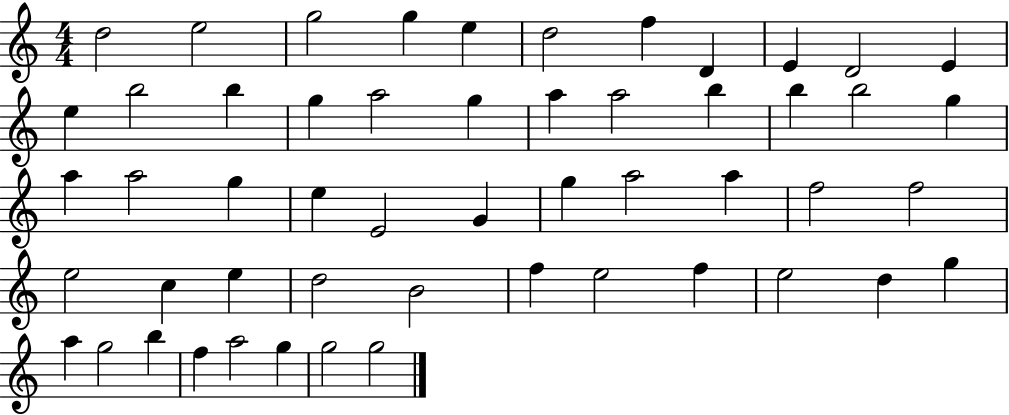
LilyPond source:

{
  \clef treble
  \numericTimeSignature
  \time 4/4
  \key c \major
  d''2 e''2 | g''2 g''4 e''4 | d''2 f''4 d'4 | e'4 d'2 e'4 | \break e''4 b''2 b''4 | g''4 a''2 g''4 | a''4 a''2 b''4 | b''4 b''2 g''4 | \break a''4 a''2 g''4 | e''4 e'2 g'4 | g''4 a''2 a''4 | f''2 f''2 | \break e''2 c''4 e''4 | d''2 b'2 | f''4 e''2 f''4 | e''2 d''4 g''4 | \break a''4 g''2 b''4 | f''4 a''2 g''4 | g''2 g''2 | \bar "|."
}